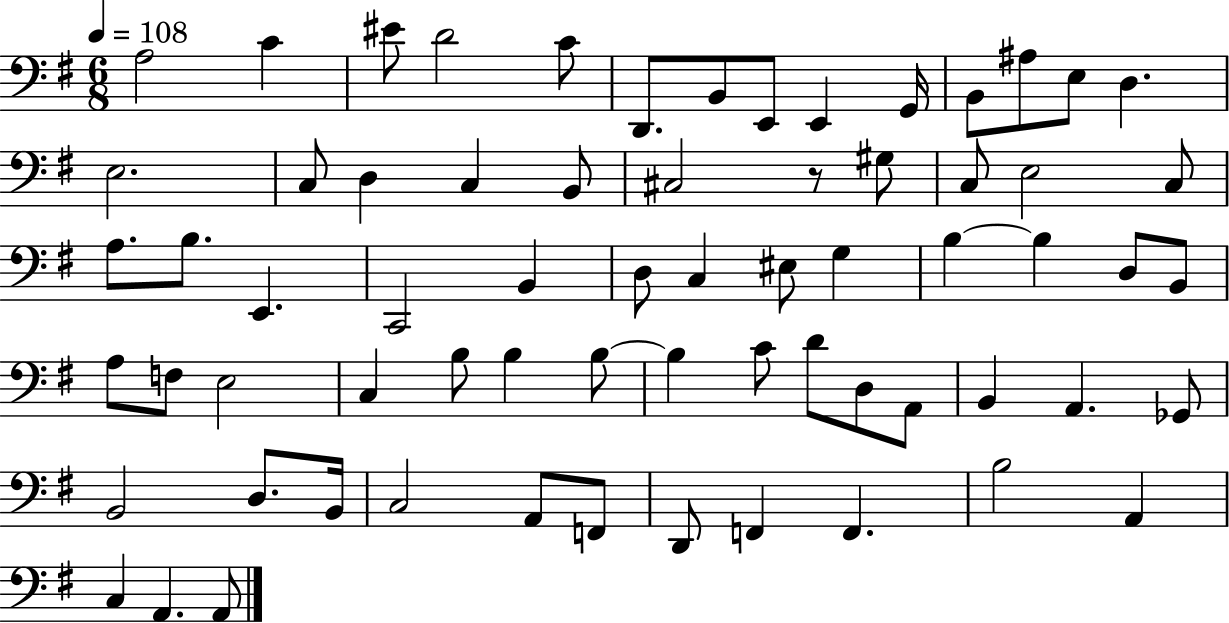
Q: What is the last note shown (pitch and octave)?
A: A2